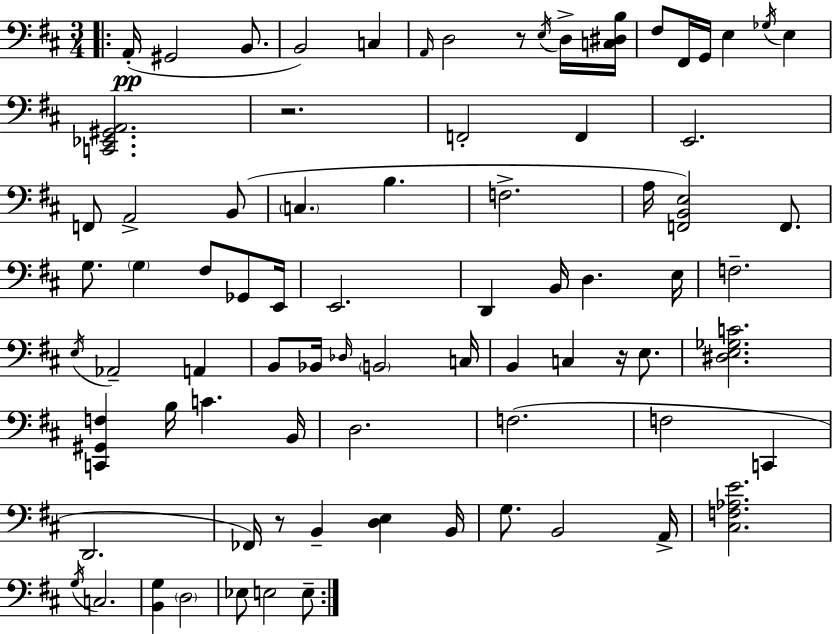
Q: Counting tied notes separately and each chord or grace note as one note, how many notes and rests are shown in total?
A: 80